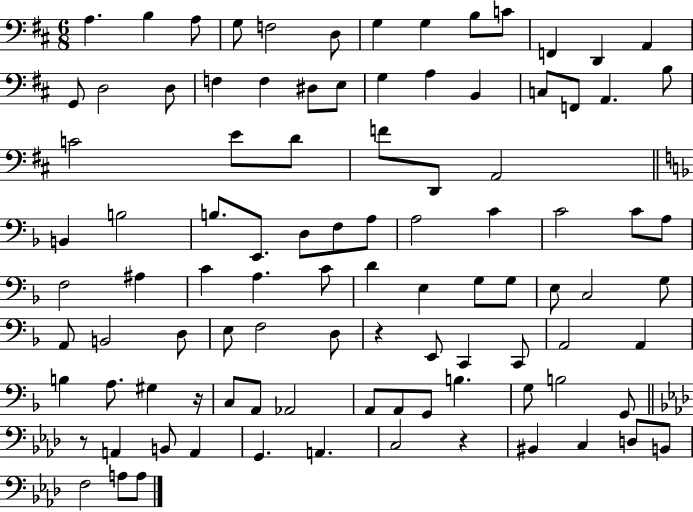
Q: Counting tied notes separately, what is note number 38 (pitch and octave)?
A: D3